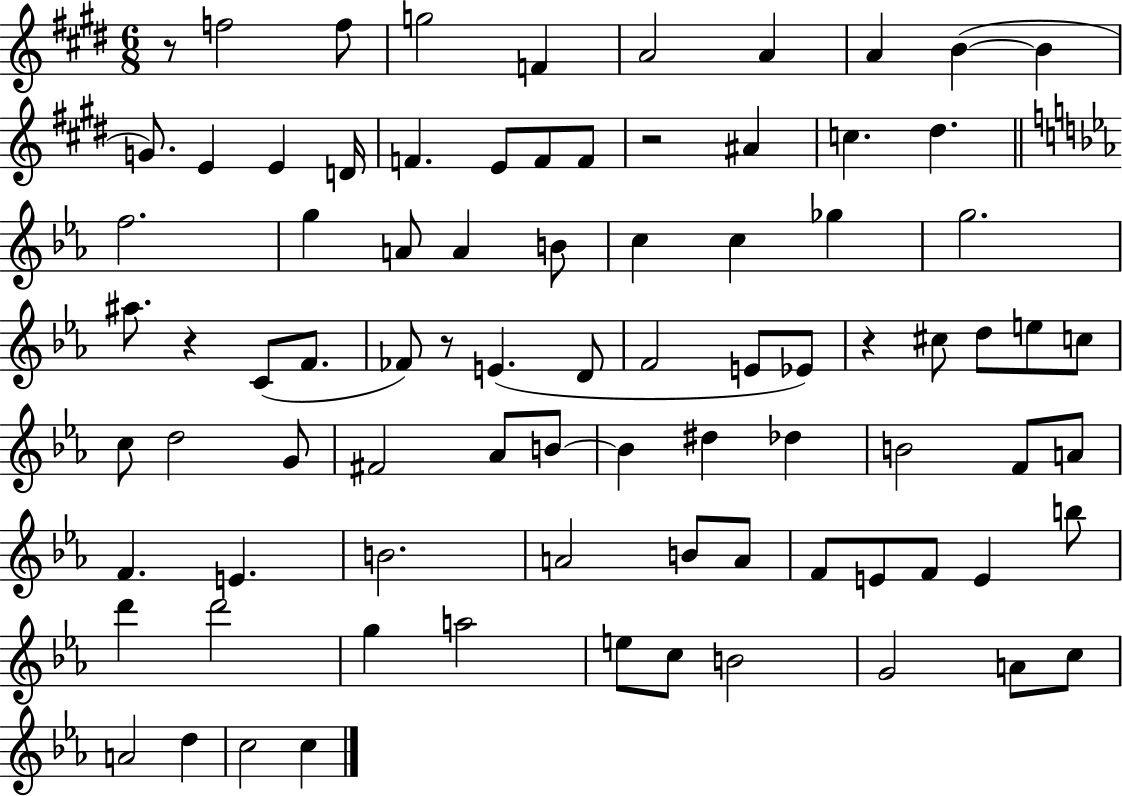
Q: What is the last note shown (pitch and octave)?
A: C5